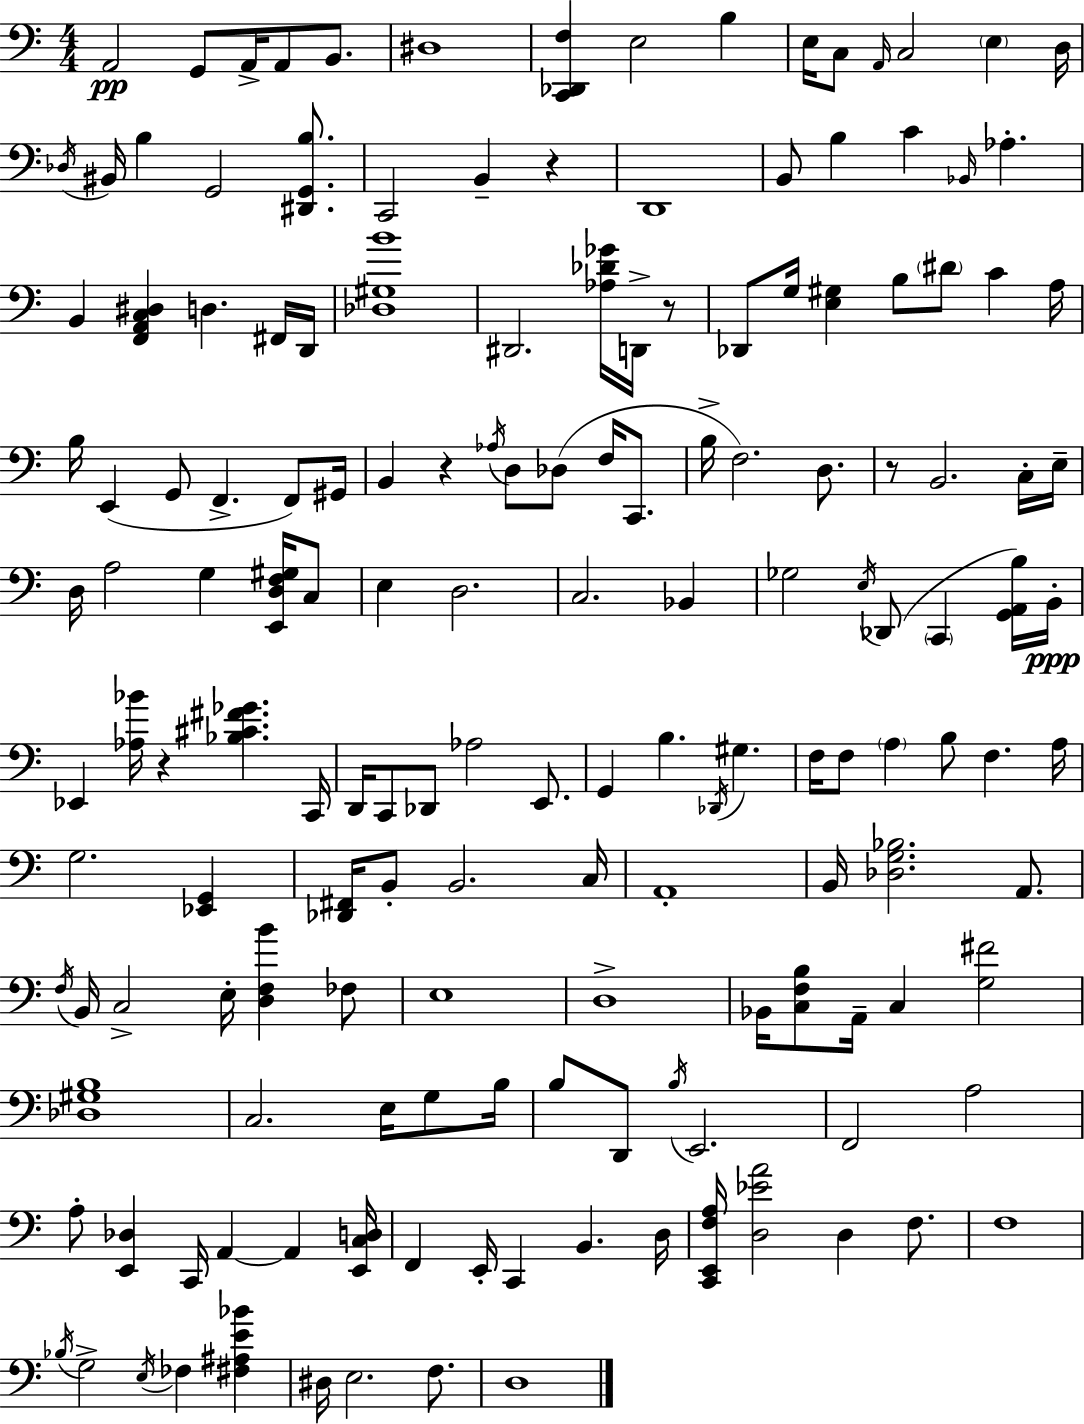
X:1
T:
M:4/4
L:1/8
K:C clef=bass
!pp!A,,4 G,, !accent!A,,/2 A,, B,,3/2 | ^D,8 | [C,,_D,,F,]2 E,4 B,2 | E,/2 C, {A,,/2} C,4 E,2 D,/2 |
{/_D,/2} ^B,,/2 =B,2 G,,4 [^D,,G,,=B,]3/2 | C,,4 !tenuto!B,,2 z2 | D,,8 | B,, B,2 C2 {_B,,/2} ._A,3 |
B,,2 [F,,A,,C,^D,]2 =D,3 ^F,,/2 =D,,/2 | [_D,^G,B]8 | ^D,,6 [_A,_D_G]/2 !accent!=D,,/2 z | _D,, G,/2 [E,^G,]2 B, ^D C2 A,/2 |
B,/2 (E,,2 G,, !accent!F,,3 F,,) ^G,,/2 | B,,2 z2 {/_A,/2} D, (_D, F,/2 C,,3/2 | !accent!B,/2 F,6) D,3/2 | z B,,6 .C,/2 !tenuto!E,/2 |
D,/2 A,4 G,2 [E,,D,F,^G,]/2 C, | E,2 D,6 | C,6 _B,,2 | _G,4 {/E,/2} (_D,, C,,2 [=G,,A,,B,]/2) !ppp!.B,,/2 |
_E,,2 [_A,_B]/2 z2 [_B,^C^F_G]3 =C,,/2 | D,,/2 C,, _D,, _A,4 E,,3/2 | G,,2 B,3 {/_D,,/2} ^G,3 | F,/2 F, A,2 B, F,3 A,/2 |
G,6 [_E,,G,,]2 | [_D,,^F,,]/2 .B,, B,,6 C,/2 | .A,,8 | B,,/2 [_D,G,_B,]6 A,,3/2 |
{/F,/2} B,,/2 !accent!C,4 .E,/2 [D,F,B]2 _F, | E,8 | !accent!D,8 | _B,,/2 [C,F,=B,] !tenuto!A,,/2 C,2 [G,^F]4 |
[_D,^G,B,]8 | C,6 E,/2 G, B,/2 | B, D,, {/B,/2} E,,6 | F,,4 A,4 |
.A, [E,,_D,]2 C,,/2 A,,2- A,,2 [E,,C,=D,]/2 | F,,2 .E,,/2 C,,2 B,,3 D,/2 | [C,,E,,F,A,]/2 [D,_EA]4 D,2 F,3/2 | F,8 |
{/_B,/2} !accent!G,4 {/E,/2} _F,2 [^F,^A,E_B]2 | ^D,/2 E,6 F,3/2 | D,8 |]